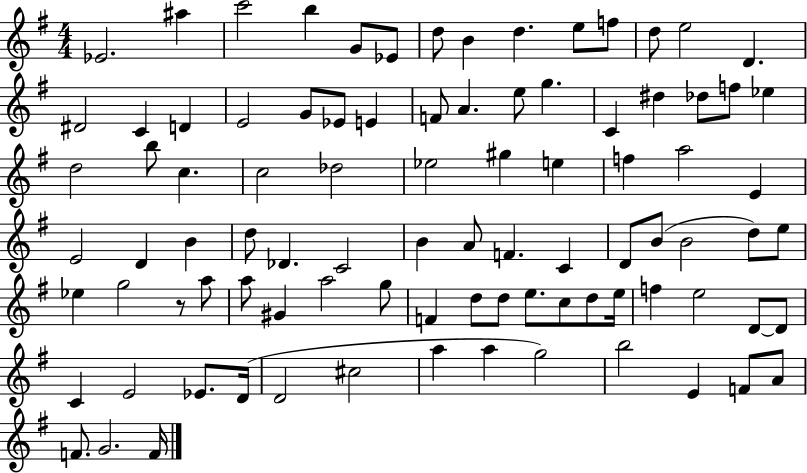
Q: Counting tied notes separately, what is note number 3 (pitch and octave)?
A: C6